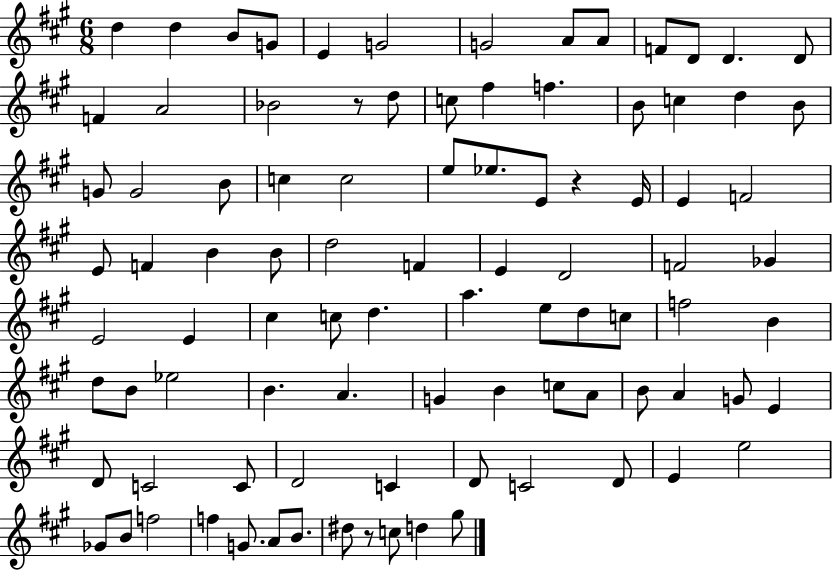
{
  \clef treble
  \numericTimeSignature
  \time 6/8
  \key a \major
  d''4 d''4 b'8 g'8 | e'4 g'2 | g'2 a'8 a'8 | f'8 d'8 d'4. d'8 | \break f'4 a'2 | bes'2 r8 d''8 | c''8 fis''4 f''4. | b'8 c''4 d''4 b'8 | \break g'8 g'2 b'8 | c''4 c''2 | e''8 ees''8. e'8 r4 e'16 | e'4 f'2 | \break e'8 f'4 b'4 b'8 | d''2 f'4 | e'4 d'2 | f'2 ges'4 | \break e'2 e'4 | cis''4 c''8 d''4. | a''4. e''8 d''8 c''8 | f''2 b'4 | \break d''8 b'8 ees''2 | b'4. a'4. | g'4 b'4 c''8 a'8 | b'8 a'4 g'8 e'4 | \break d'8 c'2 c'8 | d'2 c'4 | d'8 c'2 d'8 | e'4 e''2 | \break ges'8 b'8 f''2 | f''4 g'8. a'8 b'8. | dis''8 r8 c''8 d''4 gis''8 | \bar "|."
}